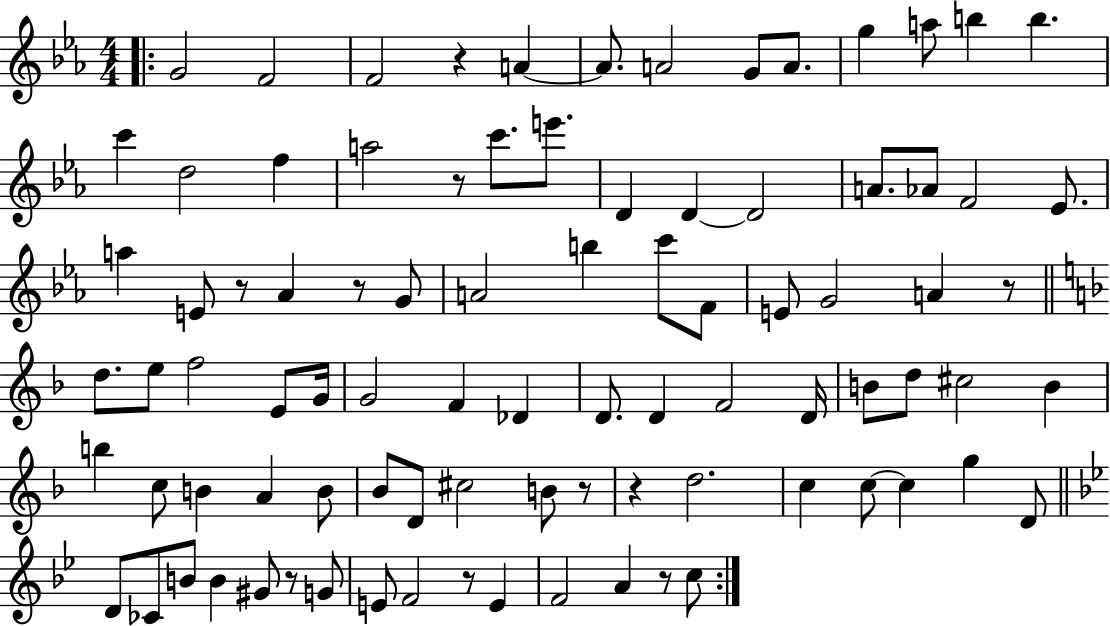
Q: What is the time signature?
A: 4/4